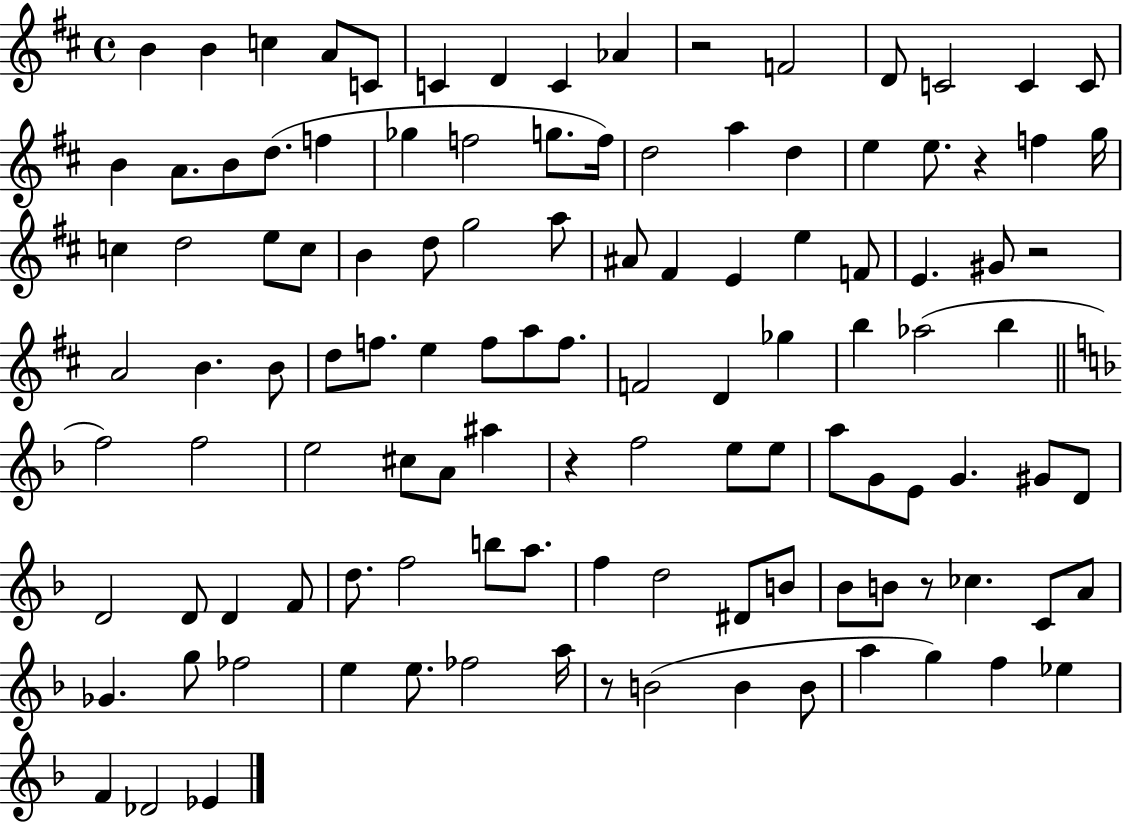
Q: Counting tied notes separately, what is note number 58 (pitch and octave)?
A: B5